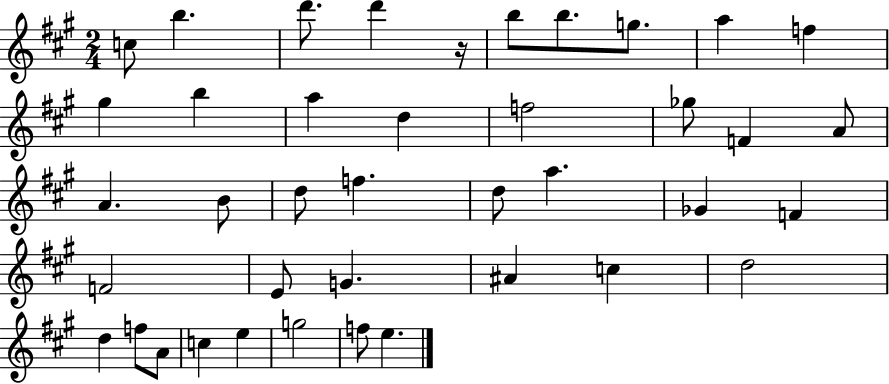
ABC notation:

X:1
T:
M:2/4
L:1/8
K:A
=c b3 | d'3/2 d'2 z/2 | b b3/2 =g3/2 | a2 =f2 |
g2 b2 | a2 d2 | =f4 | _g =F2 A |
A3 B | d =f3 | d a3 | _G2 =F2 |
=F4 | E =G3 | ^A2 =c2 | d4 |
d2 =f A | =c2 e2 | =g4 | =f e3 |]